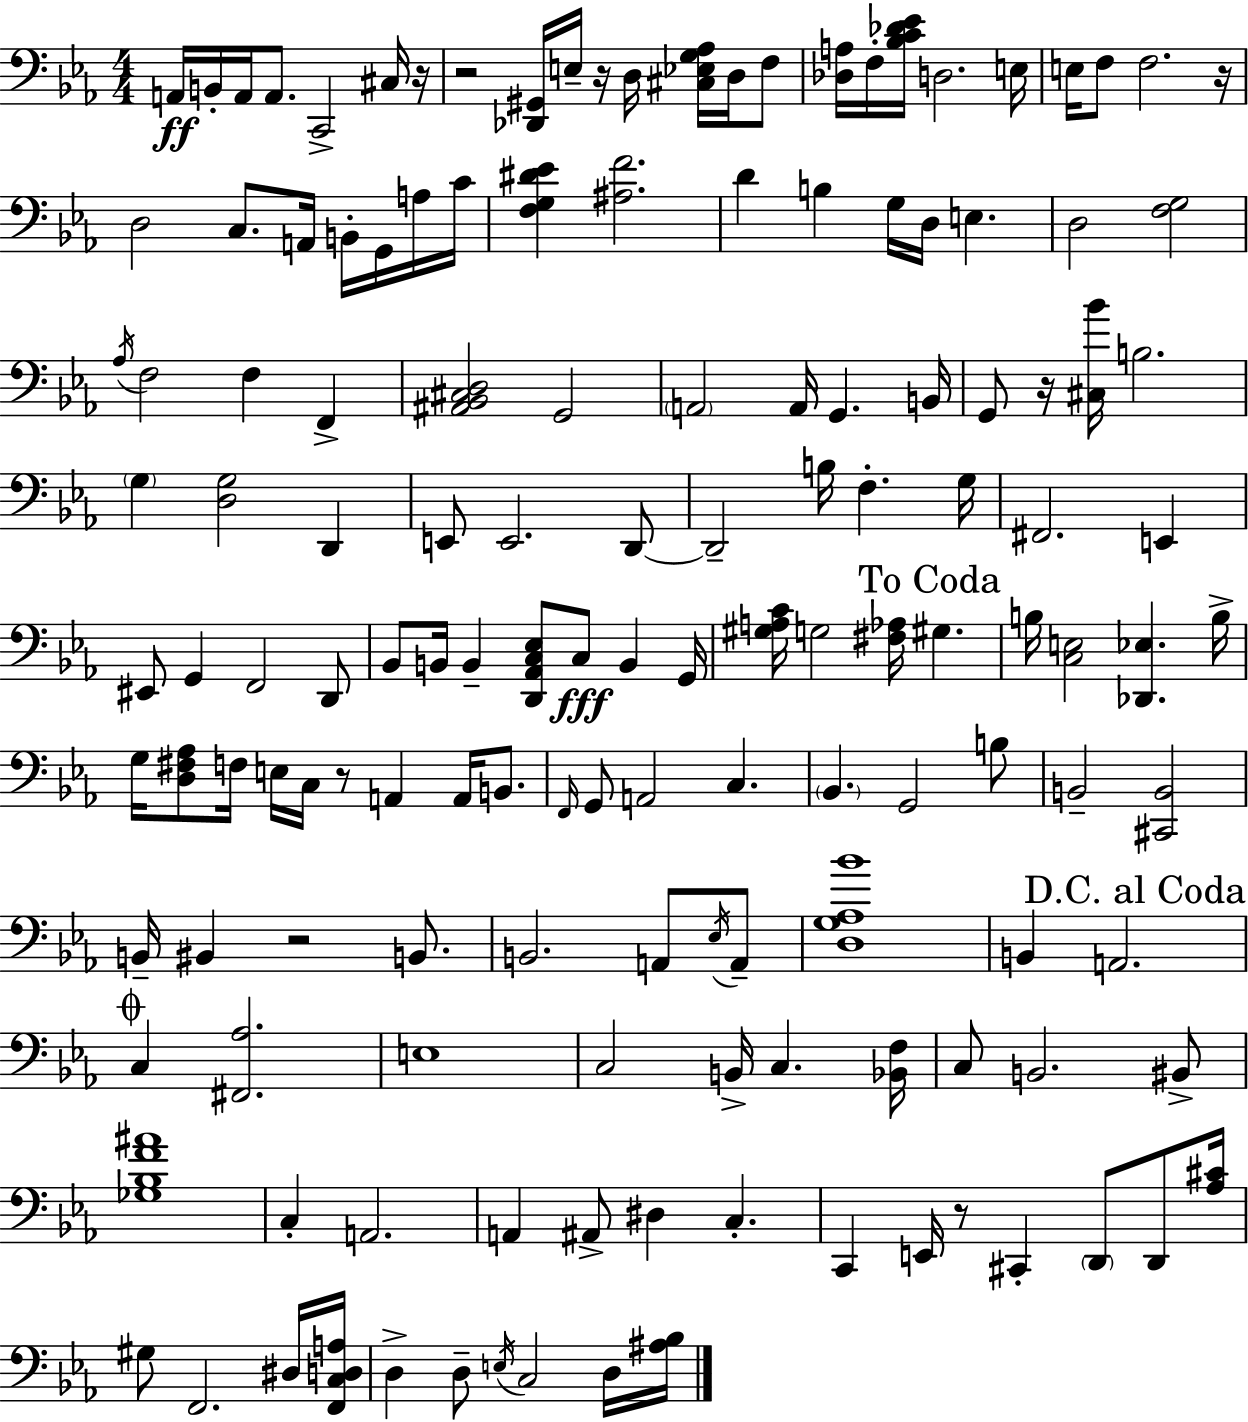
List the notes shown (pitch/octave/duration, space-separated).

A2/s B2/s A2/s A2/e. C2/h C#3/s R/s R/h [Db2,G#2]/s E3/s R/s D3/s [C#3,Eb3,G3,Ab3]/s D3/s F3/e [Db3,A3]/s F3/s [Bb3,C4,Db4,Eb4]/s D3/h. E3/s E3/s F3/e F3/h. R/s D3/h C3/e. A2/s B2/s G2/s A3/s C4/s [F3,G3,D#4,Eb4]/q [A#3,F4]/h. D4/q B3/q G3/s D3/s E3/q. D3/h [F3,G3]/h {Ab3/s} F3/h F3/q F2/q [A#2,Bb2,C#3,D3]/h G2/h A2/h A2/s G2/q. B2/s G2/e R/s [C#3,Bb4]/s B3/h. G3/q [D3,G3]/h D2/q E2/e E2/h. D2/e D2/h B3/s F3/q. G3/s F#2/h. E2/q E#2/e G2/q F2/h D2/e Bb2/e B2/s B2/q [D2,Ab2,C3,Eb3]/e C3/e B2/q G2/s [G#3,A3,C4]/s G3/h [F#3,Ab3]/s G#3/q. B3/s [C3,E3]/h [Db2,Eb3]/q. B3/s G3/s [D3,F#3,Ab3]/e F3/s E3/s C3/s R/e A2/q A2/s B2/e. {F2/s} G2/e A2/h C3/q. Bb2/q. G2/h B3/e B2/h [C#2,B2]/h B2/s B#2/q R/h B2/e. B2/h. A2/e {Eb3/s} A2/e [D3,G3,Ab3,Bb4]/w B2/q A2/h. C3/q [F#2,Ab3]/h. E3/w C3/h B2/s C3/q. [Bb2,F3]/s C3/e B2/h. B#2/e [Gb3,Bb3,F4,A#4]/w C3/q A2/h. A2/q A#2/e D#3/q C3/q. C2/q E2/s R/e C#2/q D2/e D2/e [Ab3,C#4]/s G#3/e F2/h. D#3/s [F2,C3,D3,A3]/s D3/q D3/e {E3/s} C3/h D3/s [A#3,Bb3]/s